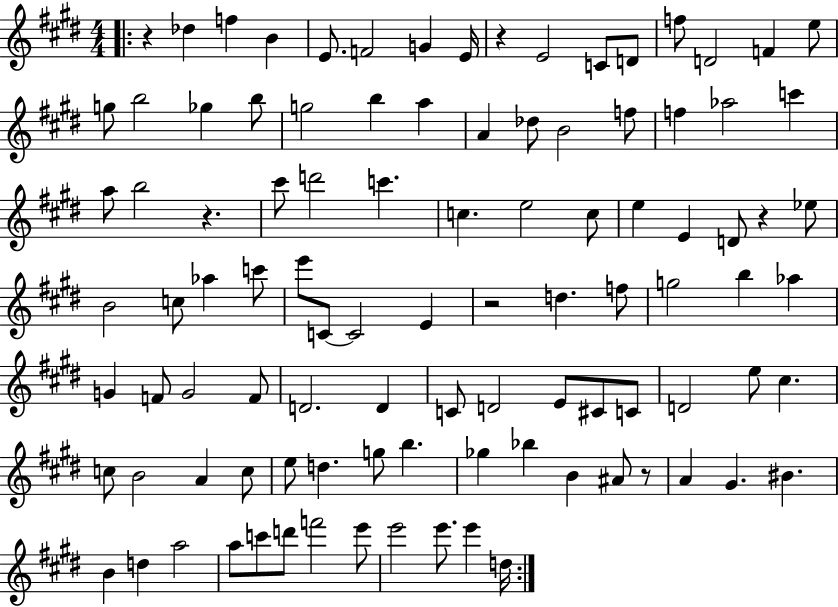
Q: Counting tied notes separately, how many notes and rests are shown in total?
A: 100